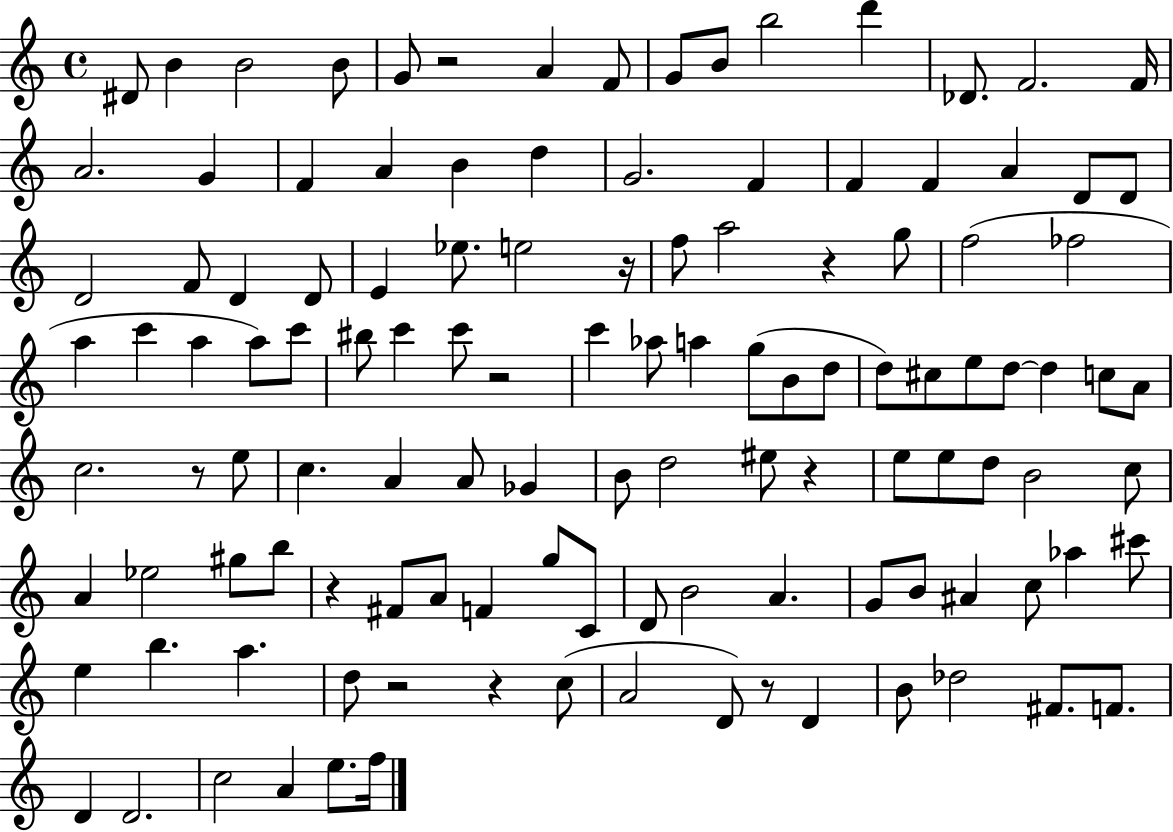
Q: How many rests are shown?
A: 10